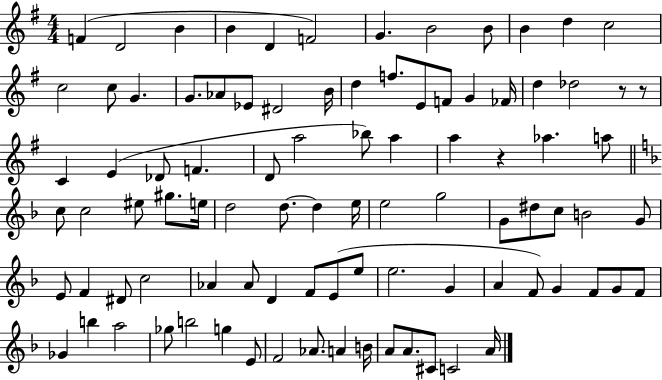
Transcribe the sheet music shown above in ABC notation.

X:1
T:
M:4/4
L:1/8
K:G
(=F2 D4 B2 | B2 D2 =F4) | G3 B4 B | B2 d2 c4 |
c4 c G3 | G3/2 _A _E ^D4 B/2 | d2 =f3/2 E =F G2 _F/2 | d2 _d4 z z |
C2 (E2 _D =F3 | D a4 _b) a2 | a2 z2 _a3 =a ||
K:F
c c4 ^e ^g3/2 =e/2 | d4 d3/2- d2 e/2 | e4 g4 | G ^d c =B4 G |
E F2 ^D c4 | _A2 _A D2 F (E e | e6 G2 | A2 F) G2 F G F |
_G2 =b2 a4 | _g =b4 =g2 E | F4 _A3/2 =A2 =B/2 | A A3/2 ^C =C4 A/2 |]